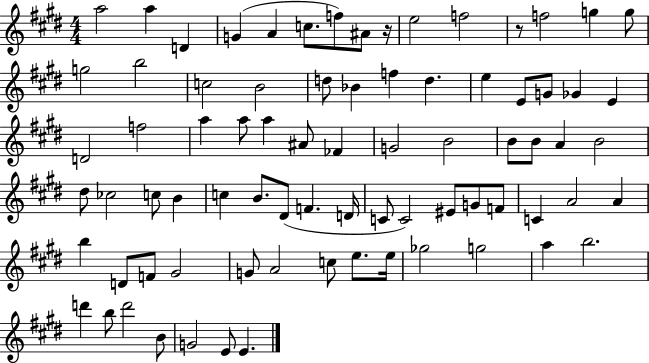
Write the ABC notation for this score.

X:1
T:
M:4/4
L:1/8
K:E
a4 a2 =D2 | (=G2 A2 =c3/2 =f) ^A z/2 | e4 =f4 | z =f4 =g2 =g |
=g4 b4 | =c4 B4 | =d _B2 =f2 =d3 | e2 E =G _G2 E2 |
=D4 =f4 | a2 a a2 ^A _F2 | =G4 B4 | B B A2 B4 |
d _c4 =c B2 | =c2 B3/2 (D =F3 =D/2 | =C =C4) ^E =G =F | =C2 A4 A2 |
b2 =D =F G4 | =G A4 =c e3/2 e/2 | _g4 =g4 | a2 b6 |
=d'2 b =d'4 B | =G4 E E3 |]